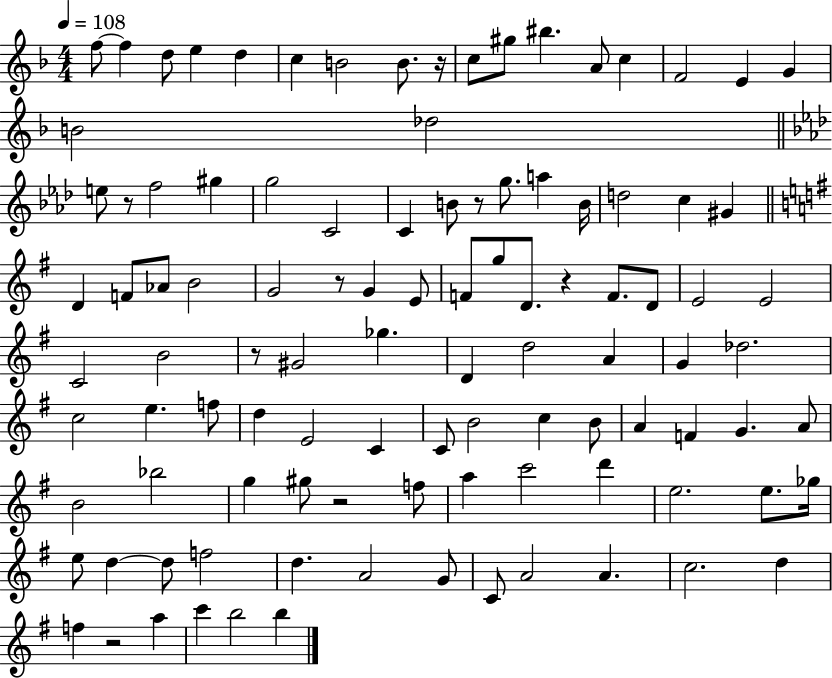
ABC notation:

X:1
T:
M:4/4
L:1/8
Q:1/4=108
K:F
f- f2 d e2 d2 | c2 =B4 =B3/2 z/2 | c ^g ^b3 A c2 | F4 E2 G2 |
=B4 _d4 ||
K:Ab
=e z f4 ^g2 | g4 C4 | C2 =B z g3/2 =a2 =B/2 | =d4 c2 ^G2 ||
K:Em
D2 =F _A B4 | G4 z G2 E | =F g D3/2 z2 =F3/2 D | E4 E4 |
C4 B4 | z ^G4 _g3 | D2 d4 A2 | G2 _d6 |
c4 e3 =f | d2 E4 C2 | C B4 c2 B | A2 =F2 G3 A |
B4 _b4 | g2 ^g z4 =f | a2 c'4 d'2 | e6 e3/2 _g/2 |
e d2- d =f4 | d3 A4 G | C A4 A3 | c6 d2 |
=f2 z4 a2 | c'2 b4 b2 |]